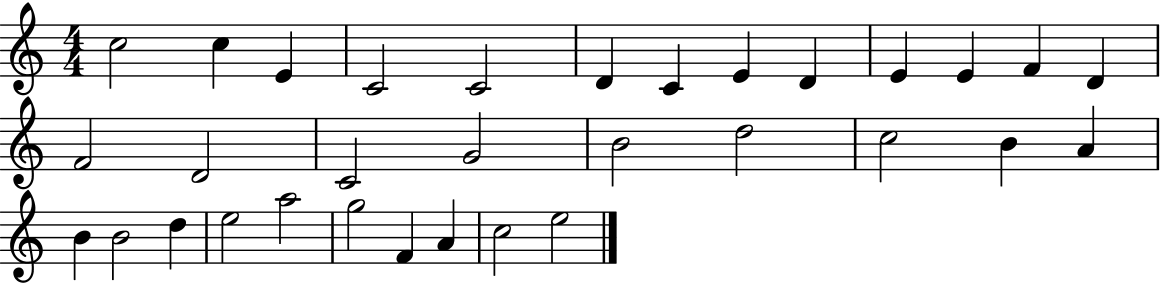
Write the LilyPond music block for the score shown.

{
  \clef treble
  \numericTimeSignature
  \time 4/4
  \key c \major
  c''2 c''4 e'4 | c'2 c'2 | d'4 c'4 e'4 d'4 | e'4 e'4 f'4 d'4 | \break f'2 d'2 | c'2 g'2 | b'2 d''2 | c''2 b'4 a'4 | \break b'4 b'2 d''4 | e''2 a''2 | g''2 f'4 a'4 | c''2 e''2 | \break \bar "|."
}